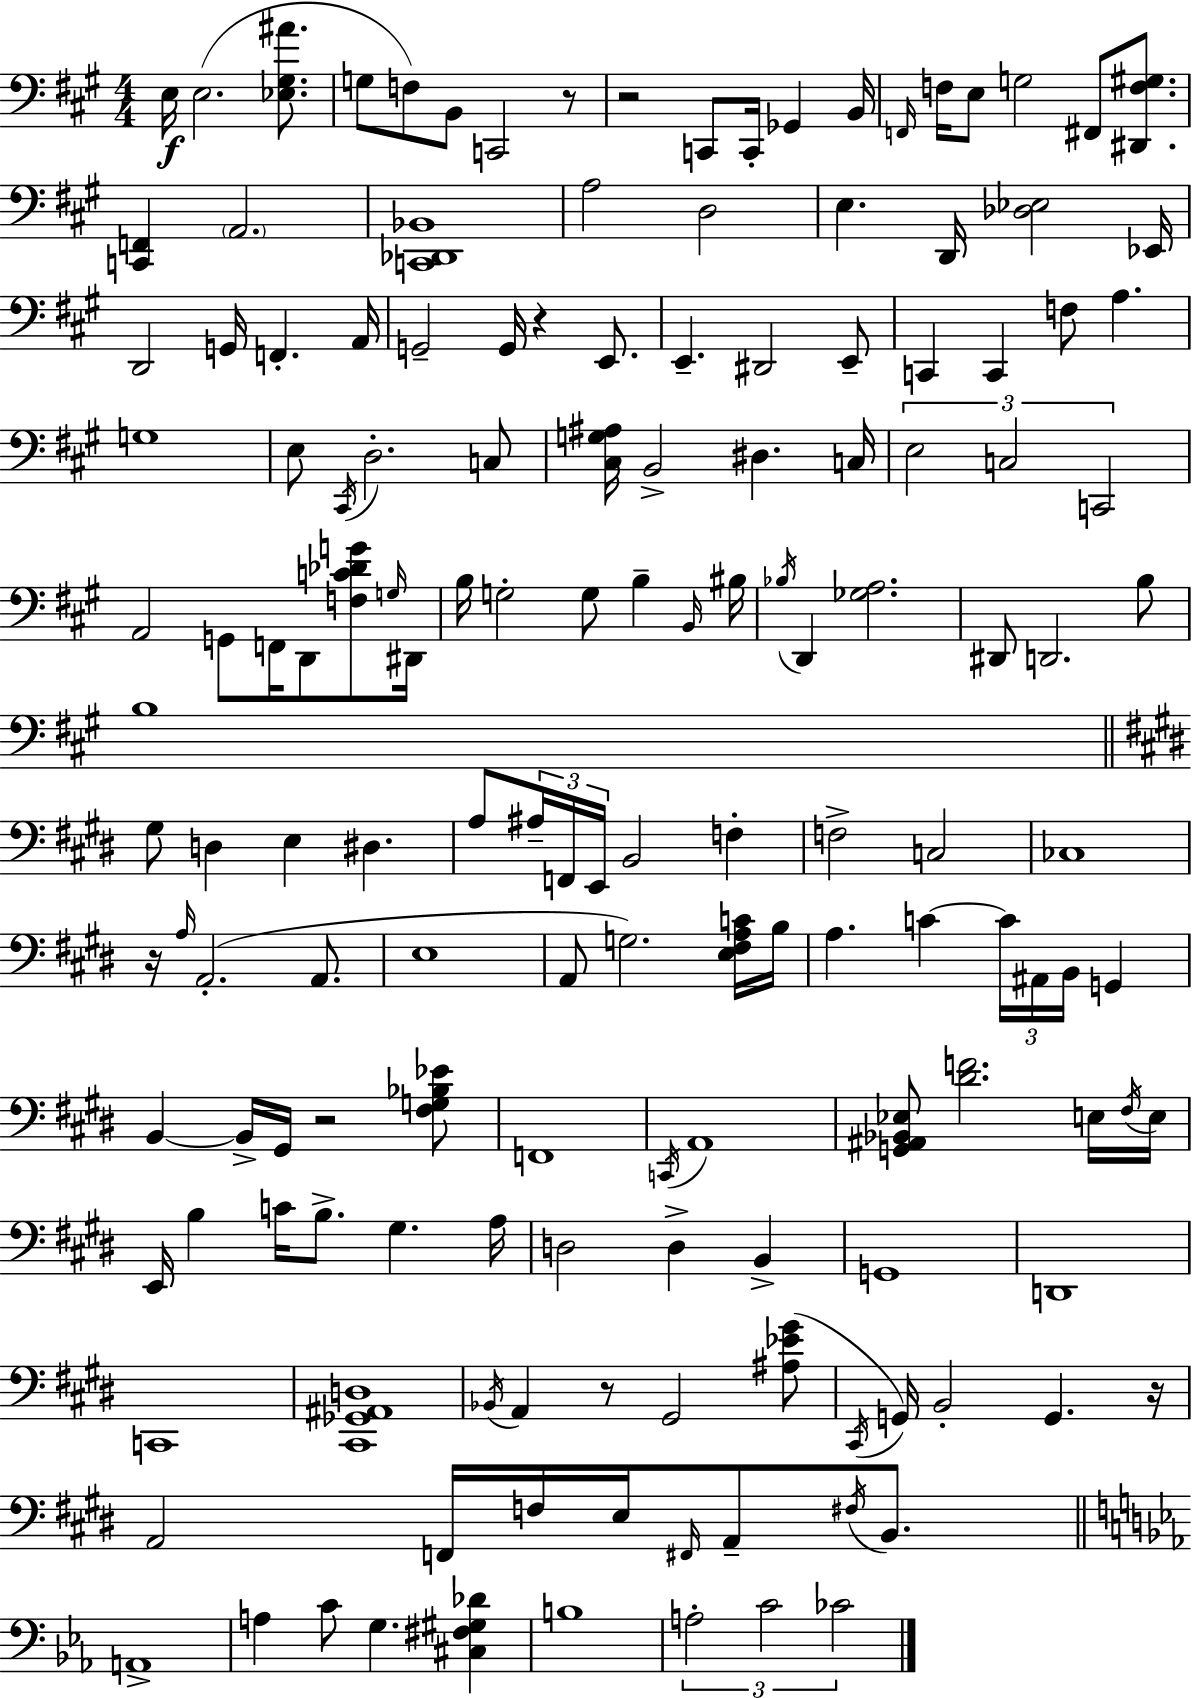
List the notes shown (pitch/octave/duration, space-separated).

E3/s E3/h. [Eb3,G#3,A#4]/e. G3/e F3/e B2/e C2/h R/e R/h C2/e C2/s Gb2/q B2/s {F2/s} F3/s E3/e G3/h F#2/e [D#2,F3,G#3]/e. [C2,F2]/q A2/h. [C2,Db2,Bb2]/w A3/h D3/h E3/q. D2/s [Db3,Eb3]/h Eb2/s D2/h G2/s F2/q. A2/s G2/h G2/s R/q E2/e. E2/q. D#2/h E2/e C2/q C2/q F3/e A3/q. G3/w E3/e {C#2/s} D3/h. C3/e [C#3,G3,A#3]/s B2/h D#3/q. C3/s 3(E3/h C3/h C2/h) A2/h G2/e F2/s D2/e [F3,C4,Db4,G4]/e {G3/s} D#2/s B3/s G3/h G3/e B3/q {B2/s} B#3/s {Bb3/s} D2/q [Gb3,A3]/h. D#2/e D2/h. B3/e B3/w G#3/e D3/q E3/q D#3/q. A3/e 3(A#3/s F2/s E2/s) B2/h F3/q F3/h C3/h Cb3/w R/s {A3/s} A2/h. A2/e. E3/w A2/e G3/h. [E3,F#3,A3,C4]/s B3/s A3/q. C4/q 3(C4/s A#2/s B2/s) G2/q B2/q B2/s G#2/s R/h [F#3,G3,Bb3,Eb4]/e F2/w {C2/s} A2/w [G2,A#2,Bb2,Eb3]/e [D#4,F4]/h. E3/s {F#3/s} E3/s E2/s B3/q C4/s B3/e. G#3/q. A3/s D3/h D3/q B2/q G2/w D2/w C2/w [C#2,Gb2,A#2,D3]/w {Bb2/s} A2/q R/e G#2/h [A#3,Eb4,G#4]/e {C#2/s} G2/s B2/h G2/q. R/s A2/h F2/s F3/s E3/s {F#2/s} A2/e {F#3/s} B2/e. A2/w A3/q C4/e G3/q. [C#3,F#3,G#3,Db4]/q B3/w 3(A3/h C4/h Cb4/h)